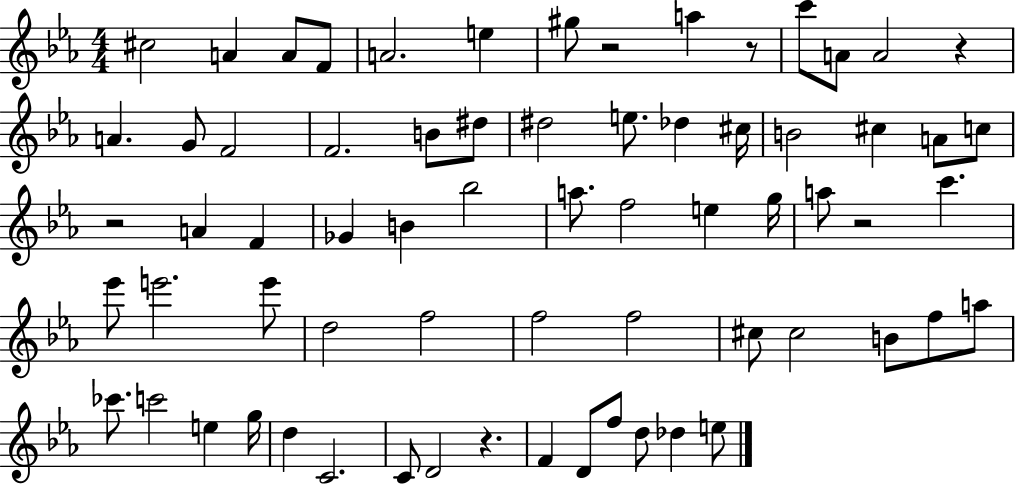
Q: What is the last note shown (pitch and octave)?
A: E5